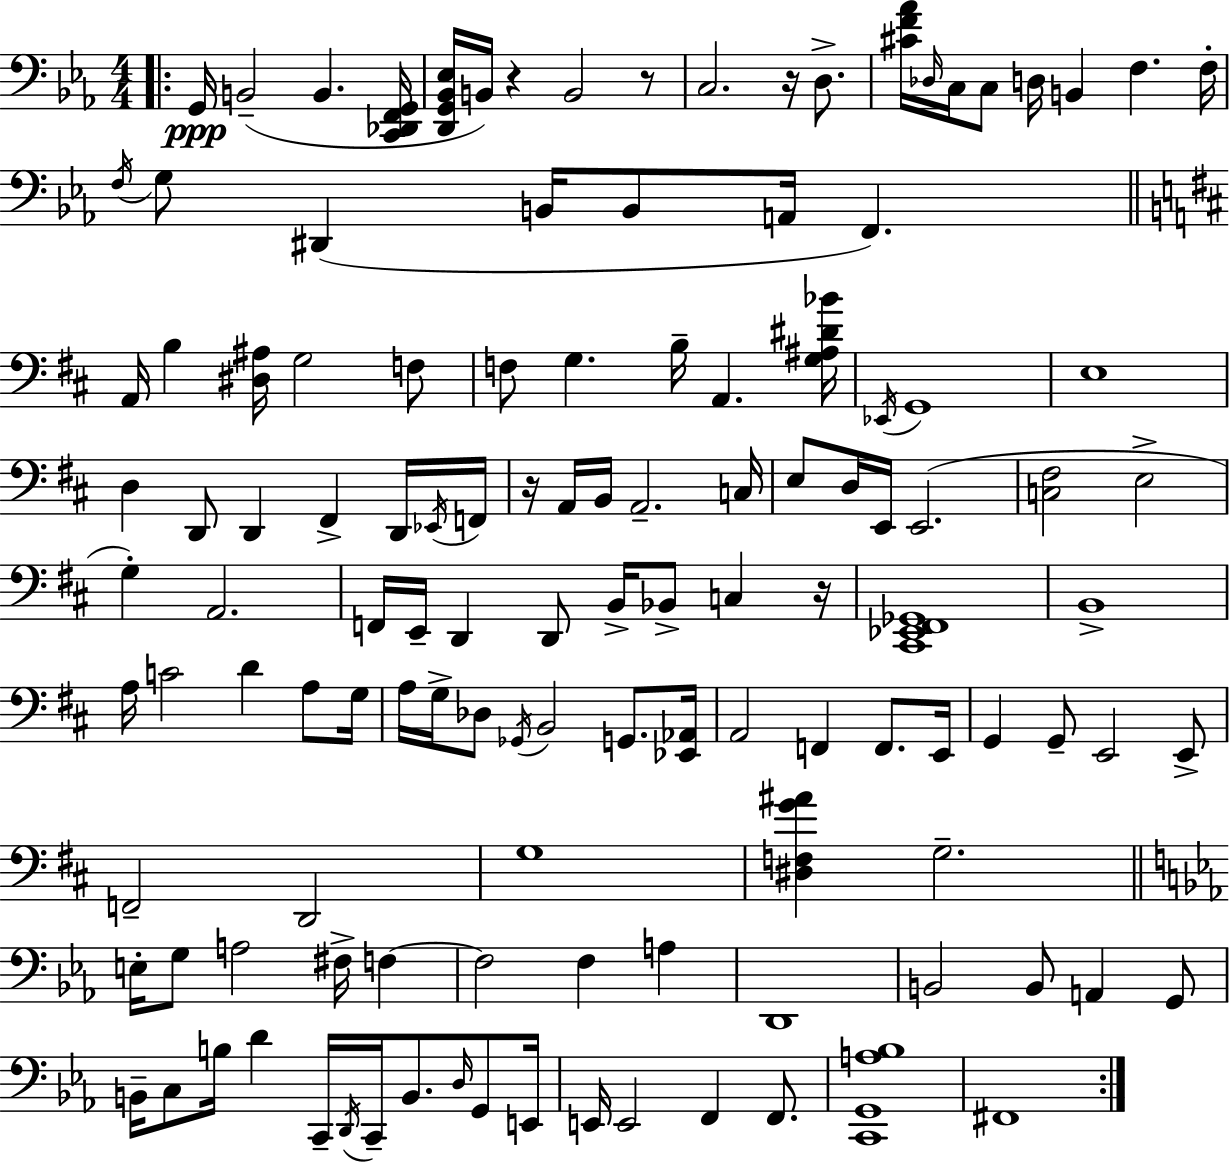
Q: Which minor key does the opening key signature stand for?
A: C minor